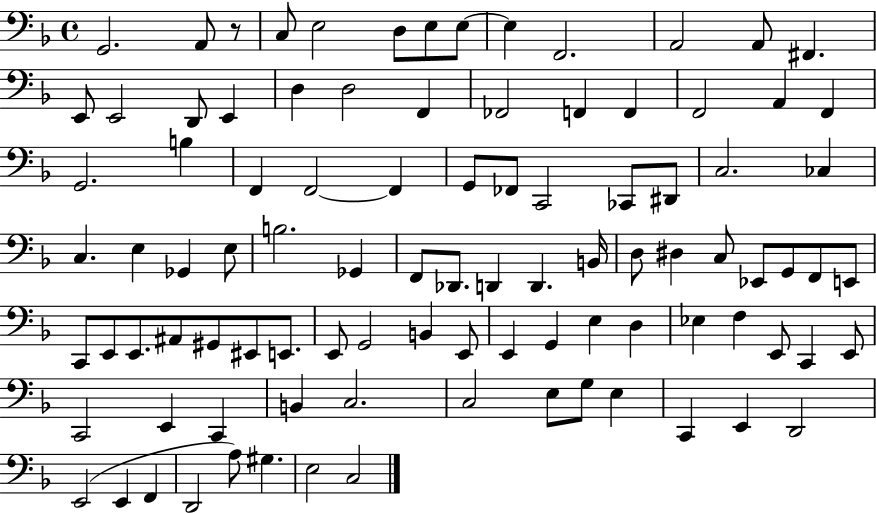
{
  \clef bass
  \time 4/4
  \defaultTimeSignature
  \key f \major
  g,2. a,8 r8 | c8 e2 d8 e8 e8~ | e4 f,2. | a,2 a,8 fis,4. | \break e,8 e,2 d,8 e,4 | d4 d2 f,4 | fes,2 f,4 f,4 | f,2 a,4 f,4 | \break g,2. b4 | f,4 f,2~ f,4 | g,8 fes,8 c,2 ces,8 dis,8 | c2. ces4 | \break c4. e4 ges,4 e8 | b2. ges,4 | f,8 des,8. d,4 d,4. b,16 | d8 dis4 c8 ees,8 g,8 f,8 e,8 | \break c,8 e,8 e,8. ais,8 gis,8 eis,8 e,8. | e,8 g,2 b,4 e,8 | e,4 g,4 e4 d4 | ees4 f4 e,8 c,4 e,8 | \break c,2 e,4 c,4 | b,4 c2. | c2 e8 g8 e4 | c,4 e,4 d,2 | \break e,2( e,4 f,4 | d,2 a8) gis4. | e2 c2 | \bar "|."
}